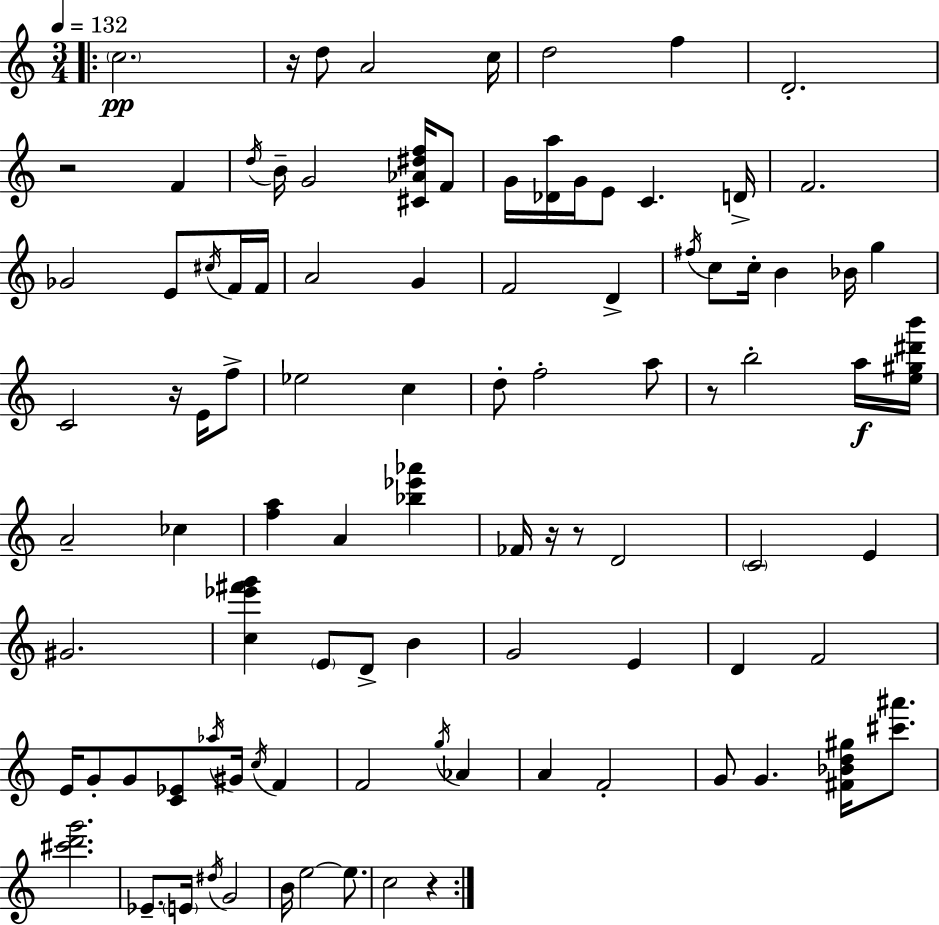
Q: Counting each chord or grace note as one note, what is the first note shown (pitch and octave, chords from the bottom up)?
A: C5